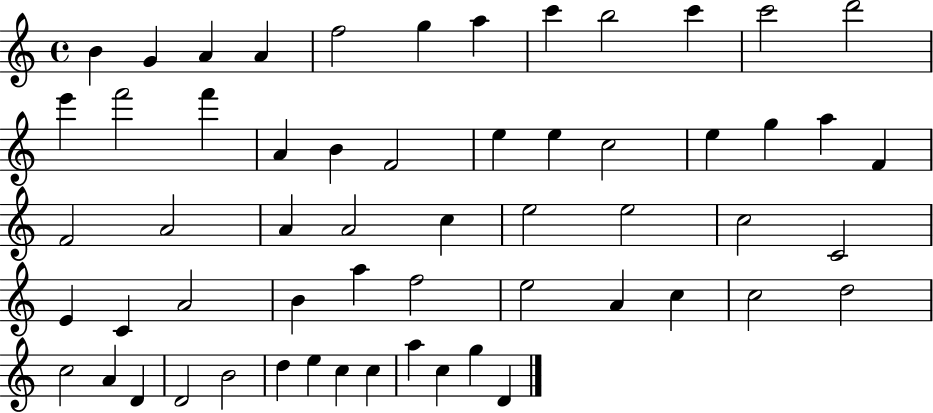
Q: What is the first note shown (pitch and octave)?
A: B4